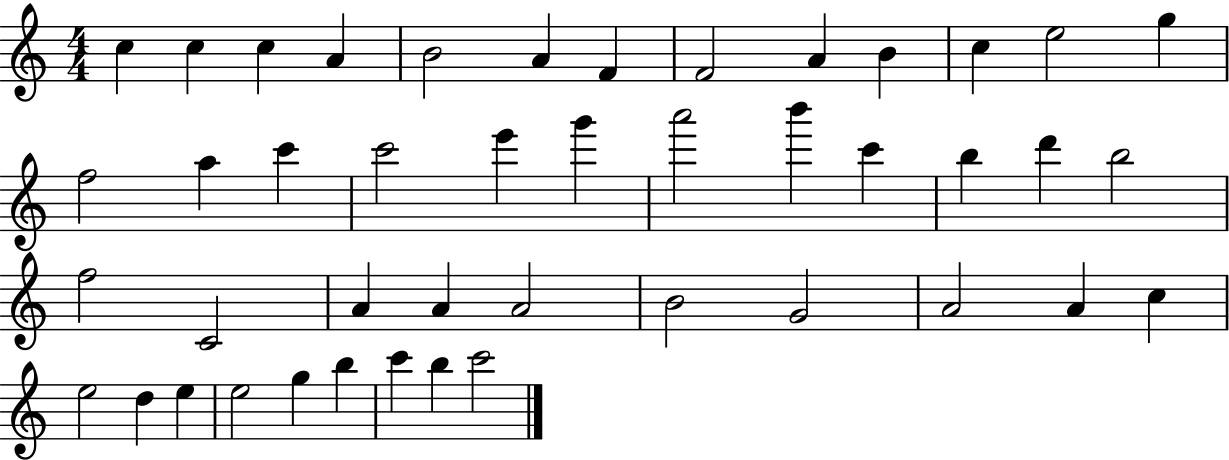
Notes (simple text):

C5/q C5/q C5/q A4/q B4/h A4/q F4/q F4/h A4/q B4/q C5/q E5/h G5/q F5/h A5/q C6/q C6/h E6/q G6/q A6/h B6/q C6/q B5/q D6/q B5/h F5/h C4/h A4/q A4/q A4/h B4/h G4/h A4/h A4/q C5/q E5/h D5/q E5/q E5/h G5/q B5/q C6/q B5/q C6/h